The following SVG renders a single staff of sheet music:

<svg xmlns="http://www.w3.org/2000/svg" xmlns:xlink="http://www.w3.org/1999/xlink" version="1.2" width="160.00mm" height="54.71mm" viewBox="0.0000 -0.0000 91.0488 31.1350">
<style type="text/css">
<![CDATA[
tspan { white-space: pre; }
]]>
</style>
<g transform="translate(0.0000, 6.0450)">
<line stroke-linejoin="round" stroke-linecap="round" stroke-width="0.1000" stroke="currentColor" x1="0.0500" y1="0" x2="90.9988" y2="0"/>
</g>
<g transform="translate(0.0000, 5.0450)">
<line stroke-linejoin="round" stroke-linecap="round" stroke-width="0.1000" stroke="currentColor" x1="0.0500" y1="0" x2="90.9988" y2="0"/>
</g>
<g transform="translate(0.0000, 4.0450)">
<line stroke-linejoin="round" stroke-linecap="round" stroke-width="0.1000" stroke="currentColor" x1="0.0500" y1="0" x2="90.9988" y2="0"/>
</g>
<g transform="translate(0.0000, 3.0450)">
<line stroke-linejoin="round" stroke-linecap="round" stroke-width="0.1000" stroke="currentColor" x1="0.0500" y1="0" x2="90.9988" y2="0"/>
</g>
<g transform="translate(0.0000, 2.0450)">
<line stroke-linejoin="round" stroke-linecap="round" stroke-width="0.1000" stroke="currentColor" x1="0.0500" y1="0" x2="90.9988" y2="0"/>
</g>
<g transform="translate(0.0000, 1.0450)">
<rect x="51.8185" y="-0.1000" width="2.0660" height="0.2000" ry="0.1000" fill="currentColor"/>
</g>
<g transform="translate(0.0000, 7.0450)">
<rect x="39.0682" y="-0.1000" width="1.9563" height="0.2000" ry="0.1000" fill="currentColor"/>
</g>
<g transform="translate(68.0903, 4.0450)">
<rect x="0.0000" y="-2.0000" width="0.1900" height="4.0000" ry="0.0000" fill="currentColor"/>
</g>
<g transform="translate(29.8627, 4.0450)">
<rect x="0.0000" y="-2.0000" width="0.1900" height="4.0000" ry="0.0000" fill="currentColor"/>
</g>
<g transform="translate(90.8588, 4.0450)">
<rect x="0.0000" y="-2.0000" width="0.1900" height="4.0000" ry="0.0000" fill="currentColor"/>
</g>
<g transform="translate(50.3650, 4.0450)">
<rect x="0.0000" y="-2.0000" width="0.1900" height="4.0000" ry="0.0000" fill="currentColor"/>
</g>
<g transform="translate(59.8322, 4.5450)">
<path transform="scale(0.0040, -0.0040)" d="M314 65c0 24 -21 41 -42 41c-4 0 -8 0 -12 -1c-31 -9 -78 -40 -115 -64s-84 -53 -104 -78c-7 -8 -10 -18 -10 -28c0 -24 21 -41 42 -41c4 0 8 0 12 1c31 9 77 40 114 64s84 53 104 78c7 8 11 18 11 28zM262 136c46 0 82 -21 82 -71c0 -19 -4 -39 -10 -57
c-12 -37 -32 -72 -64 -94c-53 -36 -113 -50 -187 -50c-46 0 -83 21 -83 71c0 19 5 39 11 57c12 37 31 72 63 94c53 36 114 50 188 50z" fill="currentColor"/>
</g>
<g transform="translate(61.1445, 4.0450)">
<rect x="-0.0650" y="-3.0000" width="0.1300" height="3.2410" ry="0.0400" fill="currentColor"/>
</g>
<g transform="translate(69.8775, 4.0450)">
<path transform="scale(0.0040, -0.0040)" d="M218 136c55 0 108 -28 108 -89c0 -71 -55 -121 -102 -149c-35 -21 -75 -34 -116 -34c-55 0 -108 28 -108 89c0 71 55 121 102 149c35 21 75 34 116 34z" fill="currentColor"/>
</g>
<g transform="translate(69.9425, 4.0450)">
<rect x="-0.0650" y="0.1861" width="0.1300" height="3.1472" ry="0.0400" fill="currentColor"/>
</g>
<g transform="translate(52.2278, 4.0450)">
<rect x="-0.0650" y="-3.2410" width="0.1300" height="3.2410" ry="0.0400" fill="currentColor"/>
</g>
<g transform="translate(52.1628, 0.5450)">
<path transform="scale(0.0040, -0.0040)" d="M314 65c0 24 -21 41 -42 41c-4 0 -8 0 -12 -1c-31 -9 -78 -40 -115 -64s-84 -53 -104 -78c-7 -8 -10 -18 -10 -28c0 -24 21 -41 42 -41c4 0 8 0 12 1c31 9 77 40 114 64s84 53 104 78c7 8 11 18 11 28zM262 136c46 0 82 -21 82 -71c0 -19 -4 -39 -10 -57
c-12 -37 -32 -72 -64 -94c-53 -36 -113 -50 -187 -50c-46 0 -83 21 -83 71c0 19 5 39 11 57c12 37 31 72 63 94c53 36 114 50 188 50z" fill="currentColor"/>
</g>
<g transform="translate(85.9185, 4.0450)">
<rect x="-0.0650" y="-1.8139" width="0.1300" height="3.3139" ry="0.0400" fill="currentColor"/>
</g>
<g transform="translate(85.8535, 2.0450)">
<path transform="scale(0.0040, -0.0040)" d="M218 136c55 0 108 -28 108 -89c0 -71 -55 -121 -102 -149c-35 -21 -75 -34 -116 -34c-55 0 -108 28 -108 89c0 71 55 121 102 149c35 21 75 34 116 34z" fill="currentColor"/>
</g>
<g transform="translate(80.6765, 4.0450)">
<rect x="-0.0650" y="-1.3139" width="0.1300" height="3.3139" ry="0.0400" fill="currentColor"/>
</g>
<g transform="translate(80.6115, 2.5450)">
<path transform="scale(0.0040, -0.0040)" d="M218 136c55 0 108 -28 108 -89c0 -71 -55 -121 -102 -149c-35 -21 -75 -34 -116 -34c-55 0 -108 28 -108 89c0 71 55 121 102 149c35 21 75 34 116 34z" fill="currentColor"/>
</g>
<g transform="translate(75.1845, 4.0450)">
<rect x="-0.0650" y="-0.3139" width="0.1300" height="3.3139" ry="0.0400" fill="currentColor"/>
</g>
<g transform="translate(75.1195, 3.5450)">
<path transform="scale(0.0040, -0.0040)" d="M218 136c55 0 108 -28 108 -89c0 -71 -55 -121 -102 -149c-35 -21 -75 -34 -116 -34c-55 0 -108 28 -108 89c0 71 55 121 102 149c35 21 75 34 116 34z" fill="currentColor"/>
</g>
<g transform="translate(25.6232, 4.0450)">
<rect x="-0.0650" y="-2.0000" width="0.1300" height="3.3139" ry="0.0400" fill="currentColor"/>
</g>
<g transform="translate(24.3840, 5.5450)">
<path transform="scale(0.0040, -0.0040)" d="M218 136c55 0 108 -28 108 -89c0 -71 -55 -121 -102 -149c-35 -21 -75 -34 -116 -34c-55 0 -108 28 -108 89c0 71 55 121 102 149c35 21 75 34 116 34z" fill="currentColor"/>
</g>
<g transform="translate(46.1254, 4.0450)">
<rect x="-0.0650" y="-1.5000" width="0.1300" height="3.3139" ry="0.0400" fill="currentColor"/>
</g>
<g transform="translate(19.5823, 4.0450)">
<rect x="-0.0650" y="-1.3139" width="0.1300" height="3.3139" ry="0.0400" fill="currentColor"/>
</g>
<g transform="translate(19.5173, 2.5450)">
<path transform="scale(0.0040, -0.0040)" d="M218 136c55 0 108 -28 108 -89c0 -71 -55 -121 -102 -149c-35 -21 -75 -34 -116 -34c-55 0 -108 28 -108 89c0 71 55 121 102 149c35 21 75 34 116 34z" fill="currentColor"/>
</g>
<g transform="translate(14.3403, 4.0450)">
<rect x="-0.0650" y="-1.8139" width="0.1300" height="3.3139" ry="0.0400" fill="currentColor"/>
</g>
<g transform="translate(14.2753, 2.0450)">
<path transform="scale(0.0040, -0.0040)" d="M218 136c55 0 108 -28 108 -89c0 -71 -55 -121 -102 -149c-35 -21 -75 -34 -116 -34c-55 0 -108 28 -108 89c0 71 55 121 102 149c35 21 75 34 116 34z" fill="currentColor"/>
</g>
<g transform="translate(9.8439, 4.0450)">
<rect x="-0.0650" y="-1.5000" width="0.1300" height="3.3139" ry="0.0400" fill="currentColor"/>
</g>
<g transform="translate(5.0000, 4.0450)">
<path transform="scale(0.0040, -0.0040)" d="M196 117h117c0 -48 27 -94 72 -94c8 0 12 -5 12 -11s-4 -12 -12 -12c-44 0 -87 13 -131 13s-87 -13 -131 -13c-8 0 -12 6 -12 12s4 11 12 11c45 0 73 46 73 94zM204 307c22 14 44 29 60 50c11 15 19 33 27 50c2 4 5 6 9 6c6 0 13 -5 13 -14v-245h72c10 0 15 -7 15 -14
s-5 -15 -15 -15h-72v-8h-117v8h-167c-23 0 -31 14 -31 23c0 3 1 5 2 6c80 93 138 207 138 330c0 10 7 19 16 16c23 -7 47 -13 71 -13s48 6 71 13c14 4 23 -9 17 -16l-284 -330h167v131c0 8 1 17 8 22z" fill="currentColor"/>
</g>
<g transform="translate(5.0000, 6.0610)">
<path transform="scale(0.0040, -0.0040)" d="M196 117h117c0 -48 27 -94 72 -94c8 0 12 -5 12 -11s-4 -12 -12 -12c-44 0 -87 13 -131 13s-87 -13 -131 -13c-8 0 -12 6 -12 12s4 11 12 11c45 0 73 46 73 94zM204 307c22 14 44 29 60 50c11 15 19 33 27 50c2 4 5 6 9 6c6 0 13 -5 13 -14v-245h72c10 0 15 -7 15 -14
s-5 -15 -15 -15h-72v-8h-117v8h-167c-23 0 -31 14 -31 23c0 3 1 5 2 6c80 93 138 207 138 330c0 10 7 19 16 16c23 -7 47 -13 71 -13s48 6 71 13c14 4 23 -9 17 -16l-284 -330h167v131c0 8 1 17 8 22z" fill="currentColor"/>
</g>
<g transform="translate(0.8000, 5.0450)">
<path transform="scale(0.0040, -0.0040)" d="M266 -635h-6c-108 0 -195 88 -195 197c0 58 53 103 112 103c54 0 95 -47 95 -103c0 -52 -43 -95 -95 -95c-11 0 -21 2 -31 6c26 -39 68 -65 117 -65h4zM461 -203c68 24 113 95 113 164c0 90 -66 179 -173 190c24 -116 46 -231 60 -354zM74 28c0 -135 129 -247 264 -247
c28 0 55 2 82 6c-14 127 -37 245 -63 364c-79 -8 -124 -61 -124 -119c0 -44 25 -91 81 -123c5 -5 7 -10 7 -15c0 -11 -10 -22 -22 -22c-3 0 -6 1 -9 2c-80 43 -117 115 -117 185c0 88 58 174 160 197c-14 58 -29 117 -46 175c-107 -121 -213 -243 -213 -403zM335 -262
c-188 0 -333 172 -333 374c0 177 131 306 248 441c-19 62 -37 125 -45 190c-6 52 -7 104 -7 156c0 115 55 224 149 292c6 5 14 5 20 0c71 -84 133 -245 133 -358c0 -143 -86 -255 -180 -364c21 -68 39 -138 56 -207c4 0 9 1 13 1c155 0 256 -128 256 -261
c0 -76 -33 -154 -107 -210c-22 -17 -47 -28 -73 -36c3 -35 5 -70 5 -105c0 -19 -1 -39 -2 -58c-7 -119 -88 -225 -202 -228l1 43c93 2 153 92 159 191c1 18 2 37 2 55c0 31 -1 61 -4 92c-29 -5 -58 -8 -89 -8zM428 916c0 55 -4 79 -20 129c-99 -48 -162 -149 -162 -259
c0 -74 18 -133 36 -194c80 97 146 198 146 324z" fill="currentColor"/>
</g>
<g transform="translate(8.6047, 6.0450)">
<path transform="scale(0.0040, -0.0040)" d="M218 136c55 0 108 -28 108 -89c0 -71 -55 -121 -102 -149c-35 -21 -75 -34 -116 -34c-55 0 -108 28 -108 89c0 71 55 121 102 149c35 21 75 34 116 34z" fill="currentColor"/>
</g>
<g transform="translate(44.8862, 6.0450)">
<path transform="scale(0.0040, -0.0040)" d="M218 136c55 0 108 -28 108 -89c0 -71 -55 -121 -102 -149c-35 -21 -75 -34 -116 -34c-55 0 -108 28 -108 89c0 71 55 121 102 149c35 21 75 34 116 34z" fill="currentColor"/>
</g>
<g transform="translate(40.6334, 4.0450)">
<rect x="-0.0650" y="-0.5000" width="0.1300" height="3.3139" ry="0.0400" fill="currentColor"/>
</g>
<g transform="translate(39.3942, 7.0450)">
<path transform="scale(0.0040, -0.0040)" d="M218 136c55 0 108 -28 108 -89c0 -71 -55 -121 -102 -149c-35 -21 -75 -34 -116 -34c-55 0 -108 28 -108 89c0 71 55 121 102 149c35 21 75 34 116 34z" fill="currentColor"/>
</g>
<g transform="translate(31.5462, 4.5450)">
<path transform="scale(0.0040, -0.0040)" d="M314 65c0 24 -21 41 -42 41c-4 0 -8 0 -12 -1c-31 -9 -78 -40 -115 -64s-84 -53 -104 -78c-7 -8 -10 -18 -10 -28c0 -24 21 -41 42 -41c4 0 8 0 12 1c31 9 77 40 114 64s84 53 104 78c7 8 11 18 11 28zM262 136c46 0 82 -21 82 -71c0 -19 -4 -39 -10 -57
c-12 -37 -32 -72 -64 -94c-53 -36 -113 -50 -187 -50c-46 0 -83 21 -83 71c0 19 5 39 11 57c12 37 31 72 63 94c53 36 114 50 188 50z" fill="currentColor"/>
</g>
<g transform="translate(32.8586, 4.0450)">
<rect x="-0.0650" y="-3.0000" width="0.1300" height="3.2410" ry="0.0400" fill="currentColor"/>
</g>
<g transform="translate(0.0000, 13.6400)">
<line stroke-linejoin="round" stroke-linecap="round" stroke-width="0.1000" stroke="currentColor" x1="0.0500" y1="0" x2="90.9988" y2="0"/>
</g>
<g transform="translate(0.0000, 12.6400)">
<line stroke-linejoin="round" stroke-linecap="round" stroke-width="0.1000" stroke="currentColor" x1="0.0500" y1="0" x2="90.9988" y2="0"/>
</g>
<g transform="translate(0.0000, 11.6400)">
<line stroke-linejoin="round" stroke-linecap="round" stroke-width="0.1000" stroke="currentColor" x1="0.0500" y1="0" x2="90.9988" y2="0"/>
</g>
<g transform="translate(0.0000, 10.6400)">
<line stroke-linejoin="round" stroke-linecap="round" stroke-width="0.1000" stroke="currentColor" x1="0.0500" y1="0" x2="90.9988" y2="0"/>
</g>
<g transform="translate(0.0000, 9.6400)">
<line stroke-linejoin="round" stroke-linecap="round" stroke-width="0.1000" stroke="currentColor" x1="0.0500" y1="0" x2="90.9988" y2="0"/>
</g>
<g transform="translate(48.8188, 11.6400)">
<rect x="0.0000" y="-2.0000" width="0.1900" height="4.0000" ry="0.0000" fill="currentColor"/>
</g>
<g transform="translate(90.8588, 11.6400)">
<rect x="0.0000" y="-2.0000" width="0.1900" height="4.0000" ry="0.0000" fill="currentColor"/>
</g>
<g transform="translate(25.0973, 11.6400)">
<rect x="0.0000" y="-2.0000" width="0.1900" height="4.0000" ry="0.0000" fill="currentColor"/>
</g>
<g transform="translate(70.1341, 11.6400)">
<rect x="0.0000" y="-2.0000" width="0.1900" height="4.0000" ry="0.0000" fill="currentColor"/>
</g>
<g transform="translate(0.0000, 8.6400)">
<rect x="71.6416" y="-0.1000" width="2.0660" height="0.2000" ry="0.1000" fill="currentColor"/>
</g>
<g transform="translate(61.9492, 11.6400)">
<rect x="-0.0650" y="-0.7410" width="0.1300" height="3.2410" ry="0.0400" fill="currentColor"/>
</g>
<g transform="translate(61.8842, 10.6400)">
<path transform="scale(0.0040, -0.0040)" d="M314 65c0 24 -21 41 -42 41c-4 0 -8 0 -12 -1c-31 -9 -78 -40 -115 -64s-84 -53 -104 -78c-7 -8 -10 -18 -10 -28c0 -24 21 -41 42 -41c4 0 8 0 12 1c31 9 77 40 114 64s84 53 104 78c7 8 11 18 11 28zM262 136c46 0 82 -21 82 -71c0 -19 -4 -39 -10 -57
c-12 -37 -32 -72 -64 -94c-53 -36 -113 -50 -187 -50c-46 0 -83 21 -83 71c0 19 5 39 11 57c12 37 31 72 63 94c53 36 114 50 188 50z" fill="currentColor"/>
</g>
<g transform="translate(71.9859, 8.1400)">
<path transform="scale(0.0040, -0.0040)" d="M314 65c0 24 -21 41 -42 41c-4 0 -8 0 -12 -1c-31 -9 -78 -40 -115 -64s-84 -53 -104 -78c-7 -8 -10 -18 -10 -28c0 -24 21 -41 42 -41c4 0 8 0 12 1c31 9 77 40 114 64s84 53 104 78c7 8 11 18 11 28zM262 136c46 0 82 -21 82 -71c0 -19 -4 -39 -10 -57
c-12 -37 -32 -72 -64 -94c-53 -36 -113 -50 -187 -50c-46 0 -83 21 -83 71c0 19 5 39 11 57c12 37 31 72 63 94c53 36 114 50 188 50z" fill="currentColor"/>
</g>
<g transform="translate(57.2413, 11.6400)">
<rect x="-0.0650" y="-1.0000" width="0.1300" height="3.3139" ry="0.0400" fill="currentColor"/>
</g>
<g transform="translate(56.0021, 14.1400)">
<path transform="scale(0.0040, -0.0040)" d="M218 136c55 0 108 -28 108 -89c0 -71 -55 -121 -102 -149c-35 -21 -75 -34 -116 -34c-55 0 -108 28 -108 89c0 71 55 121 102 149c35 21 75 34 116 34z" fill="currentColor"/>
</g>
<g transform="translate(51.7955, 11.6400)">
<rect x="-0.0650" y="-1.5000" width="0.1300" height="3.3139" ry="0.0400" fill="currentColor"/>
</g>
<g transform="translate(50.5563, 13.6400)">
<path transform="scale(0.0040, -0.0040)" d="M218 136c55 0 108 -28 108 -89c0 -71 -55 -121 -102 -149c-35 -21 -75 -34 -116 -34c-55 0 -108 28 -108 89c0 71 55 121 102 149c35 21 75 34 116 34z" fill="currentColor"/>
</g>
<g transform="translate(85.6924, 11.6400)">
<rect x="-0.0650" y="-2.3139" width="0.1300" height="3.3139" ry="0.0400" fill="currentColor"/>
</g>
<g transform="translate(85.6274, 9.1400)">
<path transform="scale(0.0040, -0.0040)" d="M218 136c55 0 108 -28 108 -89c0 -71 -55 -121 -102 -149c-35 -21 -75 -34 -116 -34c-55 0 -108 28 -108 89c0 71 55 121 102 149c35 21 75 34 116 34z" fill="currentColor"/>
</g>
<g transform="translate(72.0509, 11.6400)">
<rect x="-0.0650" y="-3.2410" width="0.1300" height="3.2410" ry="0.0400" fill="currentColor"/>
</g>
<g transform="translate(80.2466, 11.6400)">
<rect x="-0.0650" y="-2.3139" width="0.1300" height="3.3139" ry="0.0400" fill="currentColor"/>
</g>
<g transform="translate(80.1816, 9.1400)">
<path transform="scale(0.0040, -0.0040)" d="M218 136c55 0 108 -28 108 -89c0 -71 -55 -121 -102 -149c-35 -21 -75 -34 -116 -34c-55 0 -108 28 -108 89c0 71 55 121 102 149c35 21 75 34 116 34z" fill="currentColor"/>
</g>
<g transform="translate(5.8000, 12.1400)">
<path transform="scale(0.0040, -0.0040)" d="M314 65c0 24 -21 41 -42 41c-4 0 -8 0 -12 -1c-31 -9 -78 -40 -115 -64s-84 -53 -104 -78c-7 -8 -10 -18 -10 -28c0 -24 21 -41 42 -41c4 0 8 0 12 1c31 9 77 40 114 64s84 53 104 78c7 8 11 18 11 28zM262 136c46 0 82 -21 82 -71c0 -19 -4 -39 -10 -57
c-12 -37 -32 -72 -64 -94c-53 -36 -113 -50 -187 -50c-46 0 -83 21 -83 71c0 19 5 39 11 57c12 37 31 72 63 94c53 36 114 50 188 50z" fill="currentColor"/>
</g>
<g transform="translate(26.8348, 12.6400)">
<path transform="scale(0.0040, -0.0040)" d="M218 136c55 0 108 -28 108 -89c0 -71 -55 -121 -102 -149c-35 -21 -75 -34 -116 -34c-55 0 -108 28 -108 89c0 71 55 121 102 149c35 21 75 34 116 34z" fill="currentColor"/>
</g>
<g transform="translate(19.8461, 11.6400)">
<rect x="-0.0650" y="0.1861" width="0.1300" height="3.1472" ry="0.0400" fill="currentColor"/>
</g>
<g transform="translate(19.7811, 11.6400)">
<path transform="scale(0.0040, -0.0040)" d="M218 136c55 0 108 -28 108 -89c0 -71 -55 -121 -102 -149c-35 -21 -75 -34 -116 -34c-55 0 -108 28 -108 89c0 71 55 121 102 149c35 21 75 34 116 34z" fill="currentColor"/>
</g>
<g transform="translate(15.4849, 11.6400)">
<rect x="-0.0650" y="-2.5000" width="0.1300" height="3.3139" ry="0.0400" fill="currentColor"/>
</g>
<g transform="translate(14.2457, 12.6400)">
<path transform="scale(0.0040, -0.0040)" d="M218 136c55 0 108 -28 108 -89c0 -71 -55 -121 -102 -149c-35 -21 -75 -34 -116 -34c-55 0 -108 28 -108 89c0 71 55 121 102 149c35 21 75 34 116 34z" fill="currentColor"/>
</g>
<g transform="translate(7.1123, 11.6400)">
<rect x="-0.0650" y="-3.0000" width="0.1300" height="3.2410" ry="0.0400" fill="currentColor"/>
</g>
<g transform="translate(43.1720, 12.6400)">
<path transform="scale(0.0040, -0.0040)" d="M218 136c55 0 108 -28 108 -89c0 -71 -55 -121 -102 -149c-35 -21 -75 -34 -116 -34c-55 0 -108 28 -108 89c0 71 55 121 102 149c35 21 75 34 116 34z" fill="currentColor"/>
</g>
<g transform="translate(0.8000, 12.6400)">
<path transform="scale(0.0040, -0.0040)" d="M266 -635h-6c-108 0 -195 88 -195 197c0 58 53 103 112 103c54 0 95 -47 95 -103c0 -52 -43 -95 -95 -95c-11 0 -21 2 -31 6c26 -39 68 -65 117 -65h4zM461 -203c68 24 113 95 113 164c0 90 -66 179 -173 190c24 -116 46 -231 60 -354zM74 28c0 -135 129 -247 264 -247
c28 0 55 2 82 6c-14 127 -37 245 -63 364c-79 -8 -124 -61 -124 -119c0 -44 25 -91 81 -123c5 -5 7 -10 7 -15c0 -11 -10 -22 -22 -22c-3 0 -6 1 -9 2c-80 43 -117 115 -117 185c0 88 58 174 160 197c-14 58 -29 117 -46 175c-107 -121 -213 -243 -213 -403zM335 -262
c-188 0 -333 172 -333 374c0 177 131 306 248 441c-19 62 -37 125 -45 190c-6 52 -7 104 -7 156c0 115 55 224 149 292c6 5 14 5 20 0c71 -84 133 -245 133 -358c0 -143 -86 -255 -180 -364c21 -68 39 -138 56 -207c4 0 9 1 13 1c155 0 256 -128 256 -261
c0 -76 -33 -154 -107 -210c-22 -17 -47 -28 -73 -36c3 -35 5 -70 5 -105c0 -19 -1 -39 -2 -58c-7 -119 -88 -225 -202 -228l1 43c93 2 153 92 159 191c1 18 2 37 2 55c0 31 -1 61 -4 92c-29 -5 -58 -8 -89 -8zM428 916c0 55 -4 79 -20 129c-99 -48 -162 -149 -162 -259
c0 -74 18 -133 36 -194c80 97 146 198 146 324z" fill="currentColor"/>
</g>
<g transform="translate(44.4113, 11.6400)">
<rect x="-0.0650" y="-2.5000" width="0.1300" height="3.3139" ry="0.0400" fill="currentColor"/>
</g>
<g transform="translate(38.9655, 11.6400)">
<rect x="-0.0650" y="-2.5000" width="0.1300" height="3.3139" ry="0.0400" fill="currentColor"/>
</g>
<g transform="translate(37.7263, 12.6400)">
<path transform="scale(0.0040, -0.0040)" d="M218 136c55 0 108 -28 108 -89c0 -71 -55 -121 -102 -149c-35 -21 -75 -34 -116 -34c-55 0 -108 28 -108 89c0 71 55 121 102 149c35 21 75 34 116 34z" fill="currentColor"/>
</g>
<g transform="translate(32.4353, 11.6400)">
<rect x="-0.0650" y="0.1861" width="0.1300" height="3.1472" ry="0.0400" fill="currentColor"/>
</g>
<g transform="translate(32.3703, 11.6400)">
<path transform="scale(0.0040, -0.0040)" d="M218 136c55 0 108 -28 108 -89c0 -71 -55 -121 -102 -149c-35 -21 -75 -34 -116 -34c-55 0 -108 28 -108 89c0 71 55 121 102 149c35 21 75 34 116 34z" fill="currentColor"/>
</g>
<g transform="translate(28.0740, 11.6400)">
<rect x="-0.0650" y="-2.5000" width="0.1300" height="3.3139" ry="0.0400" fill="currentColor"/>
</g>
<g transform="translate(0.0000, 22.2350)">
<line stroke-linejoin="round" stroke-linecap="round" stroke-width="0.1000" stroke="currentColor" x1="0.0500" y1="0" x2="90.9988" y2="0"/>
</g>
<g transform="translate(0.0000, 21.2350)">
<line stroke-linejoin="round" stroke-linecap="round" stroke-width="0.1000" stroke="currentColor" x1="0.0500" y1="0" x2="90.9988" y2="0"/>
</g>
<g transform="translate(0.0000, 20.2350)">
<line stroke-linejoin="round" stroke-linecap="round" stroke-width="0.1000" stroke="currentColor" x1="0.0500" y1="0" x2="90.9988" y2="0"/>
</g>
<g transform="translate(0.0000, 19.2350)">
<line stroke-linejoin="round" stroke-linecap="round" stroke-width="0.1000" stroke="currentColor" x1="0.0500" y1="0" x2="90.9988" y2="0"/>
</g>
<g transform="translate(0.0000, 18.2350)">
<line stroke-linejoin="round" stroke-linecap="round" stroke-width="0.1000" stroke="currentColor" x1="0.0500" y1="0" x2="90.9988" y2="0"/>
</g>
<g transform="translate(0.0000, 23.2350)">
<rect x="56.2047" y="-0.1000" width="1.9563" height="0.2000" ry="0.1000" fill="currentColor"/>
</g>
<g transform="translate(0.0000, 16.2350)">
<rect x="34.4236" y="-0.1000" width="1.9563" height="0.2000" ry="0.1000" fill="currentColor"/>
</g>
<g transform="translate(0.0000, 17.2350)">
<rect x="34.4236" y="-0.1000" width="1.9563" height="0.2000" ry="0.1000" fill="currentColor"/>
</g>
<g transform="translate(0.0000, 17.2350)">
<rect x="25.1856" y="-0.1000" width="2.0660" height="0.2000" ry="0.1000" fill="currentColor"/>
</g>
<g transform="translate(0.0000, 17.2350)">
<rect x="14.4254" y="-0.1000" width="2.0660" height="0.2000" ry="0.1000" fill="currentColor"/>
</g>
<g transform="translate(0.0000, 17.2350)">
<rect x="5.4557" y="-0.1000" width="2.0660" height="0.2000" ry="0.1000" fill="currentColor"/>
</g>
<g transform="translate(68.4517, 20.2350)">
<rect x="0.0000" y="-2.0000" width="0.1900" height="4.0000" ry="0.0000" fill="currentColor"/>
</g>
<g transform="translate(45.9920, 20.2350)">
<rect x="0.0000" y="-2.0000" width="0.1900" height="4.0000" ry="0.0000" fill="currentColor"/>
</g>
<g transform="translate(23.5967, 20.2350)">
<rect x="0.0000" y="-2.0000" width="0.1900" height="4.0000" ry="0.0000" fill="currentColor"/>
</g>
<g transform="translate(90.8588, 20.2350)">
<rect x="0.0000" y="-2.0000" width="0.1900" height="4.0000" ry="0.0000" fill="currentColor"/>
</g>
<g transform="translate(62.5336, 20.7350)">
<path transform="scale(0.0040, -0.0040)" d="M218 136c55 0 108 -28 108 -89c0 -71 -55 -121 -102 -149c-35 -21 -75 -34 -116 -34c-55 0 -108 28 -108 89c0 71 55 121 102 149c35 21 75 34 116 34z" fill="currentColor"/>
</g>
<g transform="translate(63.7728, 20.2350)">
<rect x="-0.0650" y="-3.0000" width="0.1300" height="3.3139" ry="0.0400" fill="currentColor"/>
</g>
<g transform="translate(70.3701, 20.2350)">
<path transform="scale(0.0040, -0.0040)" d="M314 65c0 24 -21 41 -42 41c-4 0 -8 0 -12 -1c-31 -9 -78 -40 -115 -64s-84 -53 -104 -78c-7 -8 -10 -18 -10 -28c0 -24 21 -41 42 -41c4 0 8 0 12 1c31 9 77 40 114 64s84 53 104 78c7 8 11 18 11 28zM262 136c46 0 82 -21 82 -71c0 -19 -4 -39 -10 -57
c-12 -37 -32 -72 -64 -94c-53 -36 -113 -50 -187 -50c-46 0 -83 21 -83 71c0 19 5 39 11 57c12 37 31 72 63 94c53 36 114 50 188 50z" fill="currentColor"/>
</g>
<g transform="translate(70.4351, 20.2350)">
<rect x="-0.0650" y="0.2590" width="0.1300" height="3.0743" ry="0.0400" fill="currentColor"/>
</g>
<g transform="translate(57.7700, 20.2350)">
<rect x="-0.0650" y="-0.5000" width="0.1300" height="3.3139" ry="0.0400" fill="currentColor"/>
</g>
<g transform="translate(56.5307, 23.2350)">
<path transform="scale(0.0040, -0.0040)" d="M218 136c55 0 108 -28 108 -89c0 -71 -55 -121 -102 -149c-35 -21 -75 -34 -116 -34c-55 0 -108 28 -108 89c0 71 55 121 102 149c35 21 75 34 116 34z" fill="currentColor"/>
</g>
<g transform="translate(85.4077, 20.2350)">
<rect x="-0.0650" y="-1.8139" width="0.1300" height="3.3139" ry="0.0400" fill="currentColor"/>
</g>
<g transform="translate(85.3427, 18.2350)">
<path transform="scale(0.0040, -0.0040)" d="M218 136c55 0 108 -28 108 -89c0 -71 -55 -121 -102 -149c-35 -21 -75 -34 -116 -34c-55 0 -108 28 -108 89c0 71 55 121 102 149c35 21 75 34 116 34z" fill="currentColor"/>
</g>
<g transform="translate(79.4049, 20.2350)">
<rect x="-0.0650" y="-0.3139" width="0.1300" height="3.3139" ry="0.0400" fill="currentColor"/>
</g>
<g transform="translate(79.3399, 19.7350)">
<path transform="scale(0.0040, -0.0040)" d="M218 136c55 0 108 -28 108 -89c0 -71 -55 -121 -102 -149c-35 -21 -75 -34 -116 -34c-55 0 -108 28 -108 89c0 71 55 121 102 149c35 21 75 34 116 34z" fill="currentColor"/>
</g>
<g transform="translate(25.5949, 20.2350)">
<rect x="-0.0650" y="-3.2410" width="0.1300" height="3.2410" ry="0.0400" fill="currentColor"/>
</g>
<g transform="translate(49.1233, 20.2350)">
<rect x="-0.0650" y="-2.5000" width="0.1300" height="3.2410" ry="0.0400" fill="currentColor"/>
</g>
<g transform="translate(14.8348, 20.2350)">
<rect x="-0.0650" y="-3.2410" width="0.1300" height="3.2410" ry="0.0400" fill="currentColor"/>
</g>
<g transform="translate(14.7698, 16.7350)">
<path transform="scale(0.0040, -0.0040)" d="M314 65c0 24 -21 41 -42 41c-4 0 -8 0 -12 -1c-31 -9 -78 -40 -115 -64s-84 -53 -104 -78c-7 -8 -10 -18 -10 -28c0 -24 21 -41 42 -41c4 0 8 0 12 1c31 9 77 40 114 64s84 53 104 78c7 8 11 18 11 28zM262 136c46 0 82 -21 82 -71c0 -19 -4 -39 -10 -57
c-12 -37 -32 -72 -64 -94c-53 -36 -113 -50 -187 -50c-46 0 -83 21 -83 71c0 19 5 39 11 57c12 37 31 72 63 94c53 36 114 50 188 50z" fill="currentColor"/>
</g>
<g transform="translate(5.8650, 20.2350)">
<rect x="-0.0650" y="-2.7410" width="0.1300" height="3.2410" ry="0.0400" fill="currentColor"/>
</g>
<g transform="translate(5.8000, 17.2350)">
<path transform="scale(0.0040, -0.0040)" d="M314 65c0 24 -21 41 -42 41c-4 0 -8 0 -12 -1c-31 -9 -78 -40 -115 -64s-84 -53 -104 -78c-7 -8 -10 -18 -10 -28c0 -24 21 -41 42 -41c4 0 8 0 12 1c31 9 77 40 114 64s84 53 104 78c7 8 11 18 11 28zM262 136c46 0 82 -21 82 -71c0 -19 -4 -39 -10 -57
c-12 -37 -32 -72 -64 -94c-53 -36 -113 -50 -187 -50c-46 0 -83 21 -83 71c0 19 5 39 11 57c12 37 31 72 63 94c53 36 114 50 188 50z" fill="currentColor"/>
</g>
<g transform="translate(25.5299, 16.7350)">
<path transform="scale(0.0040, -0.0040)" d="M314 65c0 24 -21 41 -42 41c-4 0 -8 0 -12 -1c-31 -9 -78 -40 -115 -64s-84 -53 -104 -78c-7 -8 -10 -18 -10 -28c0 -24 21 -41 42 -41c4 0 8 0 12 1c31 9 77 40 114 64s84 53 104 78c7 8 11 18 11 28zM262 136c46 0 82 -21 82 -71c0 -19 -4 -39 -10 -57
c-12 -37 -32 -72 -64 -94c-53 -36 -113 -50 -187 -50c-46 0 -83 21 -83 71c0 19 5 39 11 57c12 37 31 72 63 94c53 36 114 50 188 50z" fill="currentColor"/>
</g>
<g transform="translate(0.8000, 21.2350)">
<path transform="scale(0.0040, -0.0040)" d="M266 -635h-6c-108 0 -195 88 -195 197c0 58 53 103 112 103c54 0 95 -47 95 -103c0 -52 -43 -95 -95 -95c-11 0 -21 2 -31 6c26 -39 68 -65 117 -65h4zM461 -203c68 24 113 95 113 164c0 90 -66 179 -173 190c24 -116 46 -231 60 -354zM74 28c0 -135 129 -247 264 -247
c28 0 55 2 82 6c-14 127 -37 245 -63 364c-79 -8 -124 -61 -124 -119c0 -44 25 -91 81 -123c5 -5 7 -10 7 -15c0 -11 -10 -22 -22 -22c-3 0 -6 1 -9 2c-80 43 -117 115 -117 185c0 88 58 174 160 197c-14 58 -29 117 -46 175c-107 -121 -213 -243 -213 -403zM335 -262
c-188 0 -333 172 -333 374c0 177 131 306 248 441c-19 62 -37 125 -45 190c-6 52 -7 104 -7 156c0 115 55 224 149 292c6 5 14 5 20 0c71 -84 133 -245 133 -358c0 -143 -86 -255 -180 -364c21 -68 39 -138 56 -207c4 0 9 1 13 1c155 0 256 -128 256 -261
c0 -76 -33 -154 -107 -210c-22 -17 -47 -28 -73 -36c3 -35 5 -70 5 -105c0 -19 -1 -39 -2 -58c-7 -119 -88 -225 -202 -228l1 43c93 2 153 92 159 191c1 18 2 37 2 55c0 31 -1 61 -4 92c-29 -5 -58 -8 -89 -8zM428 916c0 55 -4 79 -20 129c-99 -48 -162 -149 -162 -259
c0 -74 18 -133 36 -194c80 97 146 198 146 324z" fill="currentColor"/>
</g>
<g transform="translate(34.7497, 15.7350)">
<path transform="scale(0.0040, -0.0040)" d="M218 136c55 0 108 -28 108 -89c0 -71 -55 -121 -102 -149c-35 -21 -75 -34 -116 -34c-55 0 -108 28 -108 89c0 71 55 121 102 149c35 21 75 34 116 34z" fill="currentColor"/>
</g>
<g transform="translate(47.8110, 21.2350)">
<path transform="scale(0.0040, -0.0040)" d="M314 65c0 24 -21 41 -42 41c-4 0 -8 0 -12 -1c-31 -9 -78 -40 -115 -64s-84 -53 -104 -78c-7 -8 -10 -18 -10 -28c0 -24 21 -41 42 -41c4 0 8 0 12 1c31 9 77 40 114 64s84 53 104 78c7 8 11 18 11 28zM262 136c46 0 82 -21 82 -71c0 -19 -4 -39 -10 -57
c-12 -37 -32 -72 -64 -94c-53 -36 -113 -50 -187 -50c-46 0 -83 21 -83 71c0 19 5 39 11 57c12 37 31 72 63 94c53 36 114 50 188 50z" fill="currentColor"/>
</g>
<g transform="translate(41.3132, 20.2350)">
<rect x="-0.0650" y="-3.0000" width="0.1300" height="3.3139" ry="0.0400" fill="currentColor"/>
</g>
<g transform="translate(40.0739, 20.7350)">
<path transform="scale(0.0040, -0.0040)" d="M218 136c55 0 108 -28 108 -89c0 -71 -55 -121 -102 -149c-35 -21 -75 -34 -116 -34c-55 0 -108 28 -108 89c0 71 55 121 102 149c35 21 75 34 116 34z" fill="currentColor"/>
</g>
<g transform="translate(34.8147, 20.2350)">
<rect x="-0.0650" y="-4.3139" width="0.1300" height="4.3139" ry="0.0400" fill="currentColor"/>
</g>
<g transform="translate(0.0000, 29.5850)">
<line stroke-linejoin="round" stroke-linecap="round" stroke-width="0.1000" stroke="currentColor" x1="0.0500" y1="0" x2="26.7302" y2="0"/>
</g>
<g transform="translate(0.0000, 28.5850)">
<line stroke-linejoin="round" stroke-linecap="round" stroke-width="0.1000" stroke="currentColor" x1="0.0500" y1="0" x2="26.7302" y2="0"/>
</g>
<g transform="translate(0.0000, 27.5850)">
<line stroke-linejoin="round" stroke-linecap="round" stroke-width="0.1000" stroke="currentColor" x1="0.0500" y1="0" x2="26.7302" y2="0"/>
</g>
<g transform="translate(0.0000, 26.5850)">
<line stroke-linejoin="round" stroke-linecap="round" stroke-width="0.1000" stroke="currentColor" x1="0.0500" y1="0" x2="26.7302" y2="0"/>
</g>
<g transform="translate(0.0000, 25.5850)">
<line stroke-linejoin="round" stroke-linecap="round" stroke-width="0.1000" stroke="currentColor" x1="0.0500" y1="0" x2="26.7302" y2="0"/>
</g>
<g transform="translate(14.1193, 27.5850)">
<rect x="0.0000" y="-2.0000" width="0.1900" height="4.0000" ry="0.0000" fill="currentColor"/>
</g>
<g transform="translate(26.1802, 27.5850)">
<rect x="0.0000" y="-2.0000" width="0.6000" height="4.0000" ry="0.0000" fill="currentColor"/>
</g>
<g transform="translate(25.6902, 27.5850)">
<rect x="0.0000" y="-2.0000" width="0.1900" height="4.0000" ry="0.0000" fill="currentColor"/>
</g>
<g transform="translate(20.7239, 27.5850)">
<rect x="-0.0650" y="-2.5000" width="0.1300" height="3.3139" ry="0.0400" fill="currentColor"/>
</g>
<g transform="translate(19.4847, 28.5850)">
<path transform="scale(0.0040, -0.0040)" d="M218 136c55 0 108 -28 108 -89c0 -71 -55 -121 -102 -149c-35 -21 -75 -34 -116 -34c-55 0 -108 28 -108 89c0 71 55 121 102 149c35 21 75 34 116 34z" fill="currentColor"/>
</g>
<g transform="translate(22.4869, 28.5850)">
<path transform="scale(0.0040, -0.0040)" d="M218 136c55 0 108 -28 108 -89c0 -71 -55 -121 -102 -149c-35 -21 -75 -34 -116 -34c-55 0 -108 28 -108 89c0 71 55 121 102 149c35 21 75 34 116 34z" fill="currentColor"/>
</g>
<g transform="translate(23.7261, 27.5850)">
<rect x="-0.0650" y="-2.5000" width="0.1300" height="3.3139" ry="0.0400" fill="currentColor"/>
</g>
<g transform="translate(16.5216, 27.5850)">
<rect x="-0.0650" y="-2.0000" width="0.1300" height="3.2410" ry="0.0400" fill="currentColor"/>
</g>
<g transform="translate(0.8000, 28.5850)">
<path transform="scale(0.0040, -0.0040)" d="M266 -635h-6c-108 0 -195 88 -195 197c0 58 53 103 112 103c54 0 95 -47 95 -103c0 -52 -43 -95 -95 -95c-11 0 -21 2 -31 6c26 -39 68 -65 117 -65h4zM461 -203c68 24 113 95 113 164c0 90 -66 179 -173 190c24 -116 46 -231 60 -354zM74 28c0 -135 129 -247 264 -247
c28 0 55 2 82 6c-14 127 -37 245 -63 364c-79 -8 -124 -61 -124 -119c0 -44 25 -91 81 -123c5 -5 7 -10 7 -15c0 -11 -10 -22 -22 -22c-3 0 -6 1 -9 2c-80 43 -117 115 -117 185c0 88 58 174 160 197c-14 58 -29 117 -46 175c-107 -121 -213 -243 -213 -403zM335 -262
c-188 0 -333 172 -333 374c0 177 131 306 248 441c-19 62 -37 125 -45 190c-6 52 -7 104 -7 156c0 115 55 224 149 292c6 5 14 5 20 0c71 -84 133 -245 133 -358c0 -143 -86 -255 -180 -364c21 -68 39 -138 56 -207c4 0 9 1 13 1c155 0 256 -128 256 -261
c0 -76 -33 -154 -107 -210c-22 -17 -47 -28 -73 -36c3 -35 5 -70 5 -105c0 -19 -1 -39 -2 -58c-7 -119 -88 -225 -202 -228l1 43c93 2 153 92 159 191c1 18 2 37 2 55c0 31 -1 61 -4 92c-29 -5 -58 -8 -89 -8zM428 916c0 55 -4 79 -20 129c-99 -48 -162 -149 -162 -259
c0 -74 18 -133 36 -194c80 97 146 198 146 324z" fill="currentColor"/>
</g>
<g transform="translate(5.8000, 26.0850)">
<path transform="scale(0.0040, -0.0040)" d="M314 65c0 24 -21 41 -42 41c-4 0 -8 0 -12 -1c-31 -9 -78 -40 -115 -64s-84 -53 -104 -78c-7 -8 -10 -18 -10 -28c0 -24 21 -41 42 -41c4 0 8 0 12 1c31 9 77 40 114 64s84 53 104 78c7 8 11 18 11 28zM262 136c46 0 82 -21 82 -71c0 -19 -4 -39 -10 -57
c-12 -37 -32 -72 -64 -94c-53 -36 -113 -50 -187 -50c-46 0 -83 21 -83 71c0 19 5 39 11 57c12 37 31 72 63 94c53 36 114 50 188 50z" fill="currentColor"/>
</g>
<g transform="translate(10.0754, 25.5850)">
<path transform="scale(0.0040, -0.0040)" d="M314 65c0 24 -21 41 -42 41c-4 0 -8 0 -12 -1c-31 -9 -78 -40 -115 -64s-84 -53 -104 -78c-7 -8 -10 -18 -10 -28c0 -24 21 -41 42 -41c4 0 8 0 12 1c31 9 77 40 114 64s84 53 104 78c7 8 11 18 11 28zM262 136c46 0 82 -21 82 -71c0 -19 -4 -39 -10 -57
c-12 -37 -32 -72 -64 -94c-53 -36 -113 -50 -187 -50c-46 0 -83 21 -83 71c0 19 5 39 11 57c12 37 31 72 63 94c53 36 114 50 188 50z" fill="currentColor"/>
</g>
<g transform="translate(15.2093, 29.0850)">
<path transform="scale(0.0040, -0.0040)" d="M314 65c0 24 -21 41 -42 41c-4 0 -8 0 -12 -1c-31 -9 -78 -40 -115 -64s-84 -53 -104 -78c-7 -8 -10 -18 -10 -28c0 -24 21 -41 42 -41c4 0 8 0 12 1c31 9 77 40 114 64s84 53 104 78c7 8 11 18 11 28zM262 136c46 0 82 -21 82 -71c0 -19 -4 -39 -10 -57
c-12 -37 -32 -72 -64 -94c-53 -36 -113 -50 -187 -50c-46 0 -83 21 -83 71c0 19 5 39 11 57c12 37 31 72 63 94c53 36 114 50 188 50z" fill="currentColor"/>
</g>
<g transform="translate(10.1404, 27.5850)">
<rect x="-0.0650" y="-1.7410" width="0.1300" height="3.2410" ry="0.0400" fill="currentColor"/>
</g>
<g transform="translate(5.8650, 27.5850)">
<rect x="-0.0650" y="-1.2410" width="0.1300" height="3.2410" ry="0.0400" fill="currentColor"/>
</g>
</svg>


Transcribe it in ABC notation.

X:1
T:
M:4/4
L:1/8
K:C
E2 f2 e2 F2 | A4 C2 E2 | b4 A4 | B2 c2 e2 f2 |
A4 G2 B2 | G2 B2 G2 G2 | E2 D2 d4 | b4 g2 g2 |
a4 b4 | b4 d'2 A2 | G4 C2 A2 | B4 c2 f2 |
e4 f4 | F4 G2 G2 |]